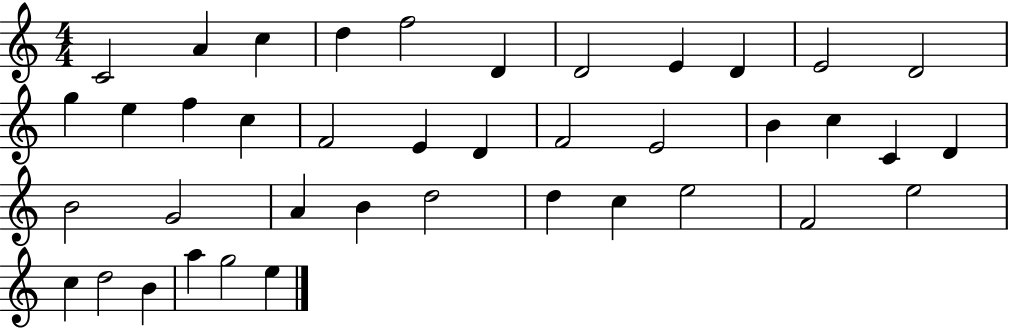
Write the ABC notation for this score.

X:1
T:
M:4/4
L:1/8
K:C
C4 A2 c2 | d2 f4 D2 | D4 E2 D2 | E4 D4 |
g2 e2 f2 c2 | F4 E2 D2 | F4 E4 | B2 c2 C2 D2 |
B4 G4 | A2 B2 d4 | d2 c2 e4 | F4 e4 |
c2 d4 B2 | a2 g4 e2 |]